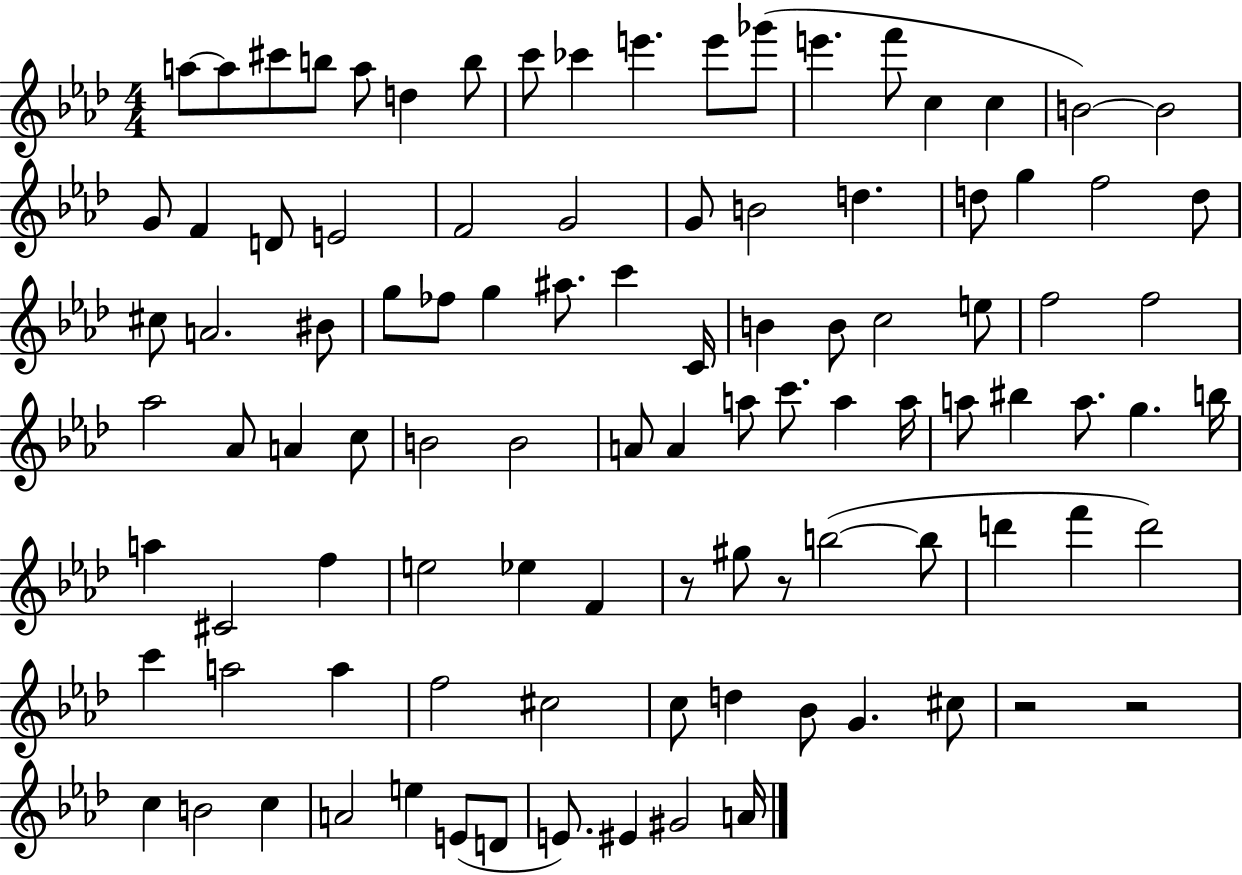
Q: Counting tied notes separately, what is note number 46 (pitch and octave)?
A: F5